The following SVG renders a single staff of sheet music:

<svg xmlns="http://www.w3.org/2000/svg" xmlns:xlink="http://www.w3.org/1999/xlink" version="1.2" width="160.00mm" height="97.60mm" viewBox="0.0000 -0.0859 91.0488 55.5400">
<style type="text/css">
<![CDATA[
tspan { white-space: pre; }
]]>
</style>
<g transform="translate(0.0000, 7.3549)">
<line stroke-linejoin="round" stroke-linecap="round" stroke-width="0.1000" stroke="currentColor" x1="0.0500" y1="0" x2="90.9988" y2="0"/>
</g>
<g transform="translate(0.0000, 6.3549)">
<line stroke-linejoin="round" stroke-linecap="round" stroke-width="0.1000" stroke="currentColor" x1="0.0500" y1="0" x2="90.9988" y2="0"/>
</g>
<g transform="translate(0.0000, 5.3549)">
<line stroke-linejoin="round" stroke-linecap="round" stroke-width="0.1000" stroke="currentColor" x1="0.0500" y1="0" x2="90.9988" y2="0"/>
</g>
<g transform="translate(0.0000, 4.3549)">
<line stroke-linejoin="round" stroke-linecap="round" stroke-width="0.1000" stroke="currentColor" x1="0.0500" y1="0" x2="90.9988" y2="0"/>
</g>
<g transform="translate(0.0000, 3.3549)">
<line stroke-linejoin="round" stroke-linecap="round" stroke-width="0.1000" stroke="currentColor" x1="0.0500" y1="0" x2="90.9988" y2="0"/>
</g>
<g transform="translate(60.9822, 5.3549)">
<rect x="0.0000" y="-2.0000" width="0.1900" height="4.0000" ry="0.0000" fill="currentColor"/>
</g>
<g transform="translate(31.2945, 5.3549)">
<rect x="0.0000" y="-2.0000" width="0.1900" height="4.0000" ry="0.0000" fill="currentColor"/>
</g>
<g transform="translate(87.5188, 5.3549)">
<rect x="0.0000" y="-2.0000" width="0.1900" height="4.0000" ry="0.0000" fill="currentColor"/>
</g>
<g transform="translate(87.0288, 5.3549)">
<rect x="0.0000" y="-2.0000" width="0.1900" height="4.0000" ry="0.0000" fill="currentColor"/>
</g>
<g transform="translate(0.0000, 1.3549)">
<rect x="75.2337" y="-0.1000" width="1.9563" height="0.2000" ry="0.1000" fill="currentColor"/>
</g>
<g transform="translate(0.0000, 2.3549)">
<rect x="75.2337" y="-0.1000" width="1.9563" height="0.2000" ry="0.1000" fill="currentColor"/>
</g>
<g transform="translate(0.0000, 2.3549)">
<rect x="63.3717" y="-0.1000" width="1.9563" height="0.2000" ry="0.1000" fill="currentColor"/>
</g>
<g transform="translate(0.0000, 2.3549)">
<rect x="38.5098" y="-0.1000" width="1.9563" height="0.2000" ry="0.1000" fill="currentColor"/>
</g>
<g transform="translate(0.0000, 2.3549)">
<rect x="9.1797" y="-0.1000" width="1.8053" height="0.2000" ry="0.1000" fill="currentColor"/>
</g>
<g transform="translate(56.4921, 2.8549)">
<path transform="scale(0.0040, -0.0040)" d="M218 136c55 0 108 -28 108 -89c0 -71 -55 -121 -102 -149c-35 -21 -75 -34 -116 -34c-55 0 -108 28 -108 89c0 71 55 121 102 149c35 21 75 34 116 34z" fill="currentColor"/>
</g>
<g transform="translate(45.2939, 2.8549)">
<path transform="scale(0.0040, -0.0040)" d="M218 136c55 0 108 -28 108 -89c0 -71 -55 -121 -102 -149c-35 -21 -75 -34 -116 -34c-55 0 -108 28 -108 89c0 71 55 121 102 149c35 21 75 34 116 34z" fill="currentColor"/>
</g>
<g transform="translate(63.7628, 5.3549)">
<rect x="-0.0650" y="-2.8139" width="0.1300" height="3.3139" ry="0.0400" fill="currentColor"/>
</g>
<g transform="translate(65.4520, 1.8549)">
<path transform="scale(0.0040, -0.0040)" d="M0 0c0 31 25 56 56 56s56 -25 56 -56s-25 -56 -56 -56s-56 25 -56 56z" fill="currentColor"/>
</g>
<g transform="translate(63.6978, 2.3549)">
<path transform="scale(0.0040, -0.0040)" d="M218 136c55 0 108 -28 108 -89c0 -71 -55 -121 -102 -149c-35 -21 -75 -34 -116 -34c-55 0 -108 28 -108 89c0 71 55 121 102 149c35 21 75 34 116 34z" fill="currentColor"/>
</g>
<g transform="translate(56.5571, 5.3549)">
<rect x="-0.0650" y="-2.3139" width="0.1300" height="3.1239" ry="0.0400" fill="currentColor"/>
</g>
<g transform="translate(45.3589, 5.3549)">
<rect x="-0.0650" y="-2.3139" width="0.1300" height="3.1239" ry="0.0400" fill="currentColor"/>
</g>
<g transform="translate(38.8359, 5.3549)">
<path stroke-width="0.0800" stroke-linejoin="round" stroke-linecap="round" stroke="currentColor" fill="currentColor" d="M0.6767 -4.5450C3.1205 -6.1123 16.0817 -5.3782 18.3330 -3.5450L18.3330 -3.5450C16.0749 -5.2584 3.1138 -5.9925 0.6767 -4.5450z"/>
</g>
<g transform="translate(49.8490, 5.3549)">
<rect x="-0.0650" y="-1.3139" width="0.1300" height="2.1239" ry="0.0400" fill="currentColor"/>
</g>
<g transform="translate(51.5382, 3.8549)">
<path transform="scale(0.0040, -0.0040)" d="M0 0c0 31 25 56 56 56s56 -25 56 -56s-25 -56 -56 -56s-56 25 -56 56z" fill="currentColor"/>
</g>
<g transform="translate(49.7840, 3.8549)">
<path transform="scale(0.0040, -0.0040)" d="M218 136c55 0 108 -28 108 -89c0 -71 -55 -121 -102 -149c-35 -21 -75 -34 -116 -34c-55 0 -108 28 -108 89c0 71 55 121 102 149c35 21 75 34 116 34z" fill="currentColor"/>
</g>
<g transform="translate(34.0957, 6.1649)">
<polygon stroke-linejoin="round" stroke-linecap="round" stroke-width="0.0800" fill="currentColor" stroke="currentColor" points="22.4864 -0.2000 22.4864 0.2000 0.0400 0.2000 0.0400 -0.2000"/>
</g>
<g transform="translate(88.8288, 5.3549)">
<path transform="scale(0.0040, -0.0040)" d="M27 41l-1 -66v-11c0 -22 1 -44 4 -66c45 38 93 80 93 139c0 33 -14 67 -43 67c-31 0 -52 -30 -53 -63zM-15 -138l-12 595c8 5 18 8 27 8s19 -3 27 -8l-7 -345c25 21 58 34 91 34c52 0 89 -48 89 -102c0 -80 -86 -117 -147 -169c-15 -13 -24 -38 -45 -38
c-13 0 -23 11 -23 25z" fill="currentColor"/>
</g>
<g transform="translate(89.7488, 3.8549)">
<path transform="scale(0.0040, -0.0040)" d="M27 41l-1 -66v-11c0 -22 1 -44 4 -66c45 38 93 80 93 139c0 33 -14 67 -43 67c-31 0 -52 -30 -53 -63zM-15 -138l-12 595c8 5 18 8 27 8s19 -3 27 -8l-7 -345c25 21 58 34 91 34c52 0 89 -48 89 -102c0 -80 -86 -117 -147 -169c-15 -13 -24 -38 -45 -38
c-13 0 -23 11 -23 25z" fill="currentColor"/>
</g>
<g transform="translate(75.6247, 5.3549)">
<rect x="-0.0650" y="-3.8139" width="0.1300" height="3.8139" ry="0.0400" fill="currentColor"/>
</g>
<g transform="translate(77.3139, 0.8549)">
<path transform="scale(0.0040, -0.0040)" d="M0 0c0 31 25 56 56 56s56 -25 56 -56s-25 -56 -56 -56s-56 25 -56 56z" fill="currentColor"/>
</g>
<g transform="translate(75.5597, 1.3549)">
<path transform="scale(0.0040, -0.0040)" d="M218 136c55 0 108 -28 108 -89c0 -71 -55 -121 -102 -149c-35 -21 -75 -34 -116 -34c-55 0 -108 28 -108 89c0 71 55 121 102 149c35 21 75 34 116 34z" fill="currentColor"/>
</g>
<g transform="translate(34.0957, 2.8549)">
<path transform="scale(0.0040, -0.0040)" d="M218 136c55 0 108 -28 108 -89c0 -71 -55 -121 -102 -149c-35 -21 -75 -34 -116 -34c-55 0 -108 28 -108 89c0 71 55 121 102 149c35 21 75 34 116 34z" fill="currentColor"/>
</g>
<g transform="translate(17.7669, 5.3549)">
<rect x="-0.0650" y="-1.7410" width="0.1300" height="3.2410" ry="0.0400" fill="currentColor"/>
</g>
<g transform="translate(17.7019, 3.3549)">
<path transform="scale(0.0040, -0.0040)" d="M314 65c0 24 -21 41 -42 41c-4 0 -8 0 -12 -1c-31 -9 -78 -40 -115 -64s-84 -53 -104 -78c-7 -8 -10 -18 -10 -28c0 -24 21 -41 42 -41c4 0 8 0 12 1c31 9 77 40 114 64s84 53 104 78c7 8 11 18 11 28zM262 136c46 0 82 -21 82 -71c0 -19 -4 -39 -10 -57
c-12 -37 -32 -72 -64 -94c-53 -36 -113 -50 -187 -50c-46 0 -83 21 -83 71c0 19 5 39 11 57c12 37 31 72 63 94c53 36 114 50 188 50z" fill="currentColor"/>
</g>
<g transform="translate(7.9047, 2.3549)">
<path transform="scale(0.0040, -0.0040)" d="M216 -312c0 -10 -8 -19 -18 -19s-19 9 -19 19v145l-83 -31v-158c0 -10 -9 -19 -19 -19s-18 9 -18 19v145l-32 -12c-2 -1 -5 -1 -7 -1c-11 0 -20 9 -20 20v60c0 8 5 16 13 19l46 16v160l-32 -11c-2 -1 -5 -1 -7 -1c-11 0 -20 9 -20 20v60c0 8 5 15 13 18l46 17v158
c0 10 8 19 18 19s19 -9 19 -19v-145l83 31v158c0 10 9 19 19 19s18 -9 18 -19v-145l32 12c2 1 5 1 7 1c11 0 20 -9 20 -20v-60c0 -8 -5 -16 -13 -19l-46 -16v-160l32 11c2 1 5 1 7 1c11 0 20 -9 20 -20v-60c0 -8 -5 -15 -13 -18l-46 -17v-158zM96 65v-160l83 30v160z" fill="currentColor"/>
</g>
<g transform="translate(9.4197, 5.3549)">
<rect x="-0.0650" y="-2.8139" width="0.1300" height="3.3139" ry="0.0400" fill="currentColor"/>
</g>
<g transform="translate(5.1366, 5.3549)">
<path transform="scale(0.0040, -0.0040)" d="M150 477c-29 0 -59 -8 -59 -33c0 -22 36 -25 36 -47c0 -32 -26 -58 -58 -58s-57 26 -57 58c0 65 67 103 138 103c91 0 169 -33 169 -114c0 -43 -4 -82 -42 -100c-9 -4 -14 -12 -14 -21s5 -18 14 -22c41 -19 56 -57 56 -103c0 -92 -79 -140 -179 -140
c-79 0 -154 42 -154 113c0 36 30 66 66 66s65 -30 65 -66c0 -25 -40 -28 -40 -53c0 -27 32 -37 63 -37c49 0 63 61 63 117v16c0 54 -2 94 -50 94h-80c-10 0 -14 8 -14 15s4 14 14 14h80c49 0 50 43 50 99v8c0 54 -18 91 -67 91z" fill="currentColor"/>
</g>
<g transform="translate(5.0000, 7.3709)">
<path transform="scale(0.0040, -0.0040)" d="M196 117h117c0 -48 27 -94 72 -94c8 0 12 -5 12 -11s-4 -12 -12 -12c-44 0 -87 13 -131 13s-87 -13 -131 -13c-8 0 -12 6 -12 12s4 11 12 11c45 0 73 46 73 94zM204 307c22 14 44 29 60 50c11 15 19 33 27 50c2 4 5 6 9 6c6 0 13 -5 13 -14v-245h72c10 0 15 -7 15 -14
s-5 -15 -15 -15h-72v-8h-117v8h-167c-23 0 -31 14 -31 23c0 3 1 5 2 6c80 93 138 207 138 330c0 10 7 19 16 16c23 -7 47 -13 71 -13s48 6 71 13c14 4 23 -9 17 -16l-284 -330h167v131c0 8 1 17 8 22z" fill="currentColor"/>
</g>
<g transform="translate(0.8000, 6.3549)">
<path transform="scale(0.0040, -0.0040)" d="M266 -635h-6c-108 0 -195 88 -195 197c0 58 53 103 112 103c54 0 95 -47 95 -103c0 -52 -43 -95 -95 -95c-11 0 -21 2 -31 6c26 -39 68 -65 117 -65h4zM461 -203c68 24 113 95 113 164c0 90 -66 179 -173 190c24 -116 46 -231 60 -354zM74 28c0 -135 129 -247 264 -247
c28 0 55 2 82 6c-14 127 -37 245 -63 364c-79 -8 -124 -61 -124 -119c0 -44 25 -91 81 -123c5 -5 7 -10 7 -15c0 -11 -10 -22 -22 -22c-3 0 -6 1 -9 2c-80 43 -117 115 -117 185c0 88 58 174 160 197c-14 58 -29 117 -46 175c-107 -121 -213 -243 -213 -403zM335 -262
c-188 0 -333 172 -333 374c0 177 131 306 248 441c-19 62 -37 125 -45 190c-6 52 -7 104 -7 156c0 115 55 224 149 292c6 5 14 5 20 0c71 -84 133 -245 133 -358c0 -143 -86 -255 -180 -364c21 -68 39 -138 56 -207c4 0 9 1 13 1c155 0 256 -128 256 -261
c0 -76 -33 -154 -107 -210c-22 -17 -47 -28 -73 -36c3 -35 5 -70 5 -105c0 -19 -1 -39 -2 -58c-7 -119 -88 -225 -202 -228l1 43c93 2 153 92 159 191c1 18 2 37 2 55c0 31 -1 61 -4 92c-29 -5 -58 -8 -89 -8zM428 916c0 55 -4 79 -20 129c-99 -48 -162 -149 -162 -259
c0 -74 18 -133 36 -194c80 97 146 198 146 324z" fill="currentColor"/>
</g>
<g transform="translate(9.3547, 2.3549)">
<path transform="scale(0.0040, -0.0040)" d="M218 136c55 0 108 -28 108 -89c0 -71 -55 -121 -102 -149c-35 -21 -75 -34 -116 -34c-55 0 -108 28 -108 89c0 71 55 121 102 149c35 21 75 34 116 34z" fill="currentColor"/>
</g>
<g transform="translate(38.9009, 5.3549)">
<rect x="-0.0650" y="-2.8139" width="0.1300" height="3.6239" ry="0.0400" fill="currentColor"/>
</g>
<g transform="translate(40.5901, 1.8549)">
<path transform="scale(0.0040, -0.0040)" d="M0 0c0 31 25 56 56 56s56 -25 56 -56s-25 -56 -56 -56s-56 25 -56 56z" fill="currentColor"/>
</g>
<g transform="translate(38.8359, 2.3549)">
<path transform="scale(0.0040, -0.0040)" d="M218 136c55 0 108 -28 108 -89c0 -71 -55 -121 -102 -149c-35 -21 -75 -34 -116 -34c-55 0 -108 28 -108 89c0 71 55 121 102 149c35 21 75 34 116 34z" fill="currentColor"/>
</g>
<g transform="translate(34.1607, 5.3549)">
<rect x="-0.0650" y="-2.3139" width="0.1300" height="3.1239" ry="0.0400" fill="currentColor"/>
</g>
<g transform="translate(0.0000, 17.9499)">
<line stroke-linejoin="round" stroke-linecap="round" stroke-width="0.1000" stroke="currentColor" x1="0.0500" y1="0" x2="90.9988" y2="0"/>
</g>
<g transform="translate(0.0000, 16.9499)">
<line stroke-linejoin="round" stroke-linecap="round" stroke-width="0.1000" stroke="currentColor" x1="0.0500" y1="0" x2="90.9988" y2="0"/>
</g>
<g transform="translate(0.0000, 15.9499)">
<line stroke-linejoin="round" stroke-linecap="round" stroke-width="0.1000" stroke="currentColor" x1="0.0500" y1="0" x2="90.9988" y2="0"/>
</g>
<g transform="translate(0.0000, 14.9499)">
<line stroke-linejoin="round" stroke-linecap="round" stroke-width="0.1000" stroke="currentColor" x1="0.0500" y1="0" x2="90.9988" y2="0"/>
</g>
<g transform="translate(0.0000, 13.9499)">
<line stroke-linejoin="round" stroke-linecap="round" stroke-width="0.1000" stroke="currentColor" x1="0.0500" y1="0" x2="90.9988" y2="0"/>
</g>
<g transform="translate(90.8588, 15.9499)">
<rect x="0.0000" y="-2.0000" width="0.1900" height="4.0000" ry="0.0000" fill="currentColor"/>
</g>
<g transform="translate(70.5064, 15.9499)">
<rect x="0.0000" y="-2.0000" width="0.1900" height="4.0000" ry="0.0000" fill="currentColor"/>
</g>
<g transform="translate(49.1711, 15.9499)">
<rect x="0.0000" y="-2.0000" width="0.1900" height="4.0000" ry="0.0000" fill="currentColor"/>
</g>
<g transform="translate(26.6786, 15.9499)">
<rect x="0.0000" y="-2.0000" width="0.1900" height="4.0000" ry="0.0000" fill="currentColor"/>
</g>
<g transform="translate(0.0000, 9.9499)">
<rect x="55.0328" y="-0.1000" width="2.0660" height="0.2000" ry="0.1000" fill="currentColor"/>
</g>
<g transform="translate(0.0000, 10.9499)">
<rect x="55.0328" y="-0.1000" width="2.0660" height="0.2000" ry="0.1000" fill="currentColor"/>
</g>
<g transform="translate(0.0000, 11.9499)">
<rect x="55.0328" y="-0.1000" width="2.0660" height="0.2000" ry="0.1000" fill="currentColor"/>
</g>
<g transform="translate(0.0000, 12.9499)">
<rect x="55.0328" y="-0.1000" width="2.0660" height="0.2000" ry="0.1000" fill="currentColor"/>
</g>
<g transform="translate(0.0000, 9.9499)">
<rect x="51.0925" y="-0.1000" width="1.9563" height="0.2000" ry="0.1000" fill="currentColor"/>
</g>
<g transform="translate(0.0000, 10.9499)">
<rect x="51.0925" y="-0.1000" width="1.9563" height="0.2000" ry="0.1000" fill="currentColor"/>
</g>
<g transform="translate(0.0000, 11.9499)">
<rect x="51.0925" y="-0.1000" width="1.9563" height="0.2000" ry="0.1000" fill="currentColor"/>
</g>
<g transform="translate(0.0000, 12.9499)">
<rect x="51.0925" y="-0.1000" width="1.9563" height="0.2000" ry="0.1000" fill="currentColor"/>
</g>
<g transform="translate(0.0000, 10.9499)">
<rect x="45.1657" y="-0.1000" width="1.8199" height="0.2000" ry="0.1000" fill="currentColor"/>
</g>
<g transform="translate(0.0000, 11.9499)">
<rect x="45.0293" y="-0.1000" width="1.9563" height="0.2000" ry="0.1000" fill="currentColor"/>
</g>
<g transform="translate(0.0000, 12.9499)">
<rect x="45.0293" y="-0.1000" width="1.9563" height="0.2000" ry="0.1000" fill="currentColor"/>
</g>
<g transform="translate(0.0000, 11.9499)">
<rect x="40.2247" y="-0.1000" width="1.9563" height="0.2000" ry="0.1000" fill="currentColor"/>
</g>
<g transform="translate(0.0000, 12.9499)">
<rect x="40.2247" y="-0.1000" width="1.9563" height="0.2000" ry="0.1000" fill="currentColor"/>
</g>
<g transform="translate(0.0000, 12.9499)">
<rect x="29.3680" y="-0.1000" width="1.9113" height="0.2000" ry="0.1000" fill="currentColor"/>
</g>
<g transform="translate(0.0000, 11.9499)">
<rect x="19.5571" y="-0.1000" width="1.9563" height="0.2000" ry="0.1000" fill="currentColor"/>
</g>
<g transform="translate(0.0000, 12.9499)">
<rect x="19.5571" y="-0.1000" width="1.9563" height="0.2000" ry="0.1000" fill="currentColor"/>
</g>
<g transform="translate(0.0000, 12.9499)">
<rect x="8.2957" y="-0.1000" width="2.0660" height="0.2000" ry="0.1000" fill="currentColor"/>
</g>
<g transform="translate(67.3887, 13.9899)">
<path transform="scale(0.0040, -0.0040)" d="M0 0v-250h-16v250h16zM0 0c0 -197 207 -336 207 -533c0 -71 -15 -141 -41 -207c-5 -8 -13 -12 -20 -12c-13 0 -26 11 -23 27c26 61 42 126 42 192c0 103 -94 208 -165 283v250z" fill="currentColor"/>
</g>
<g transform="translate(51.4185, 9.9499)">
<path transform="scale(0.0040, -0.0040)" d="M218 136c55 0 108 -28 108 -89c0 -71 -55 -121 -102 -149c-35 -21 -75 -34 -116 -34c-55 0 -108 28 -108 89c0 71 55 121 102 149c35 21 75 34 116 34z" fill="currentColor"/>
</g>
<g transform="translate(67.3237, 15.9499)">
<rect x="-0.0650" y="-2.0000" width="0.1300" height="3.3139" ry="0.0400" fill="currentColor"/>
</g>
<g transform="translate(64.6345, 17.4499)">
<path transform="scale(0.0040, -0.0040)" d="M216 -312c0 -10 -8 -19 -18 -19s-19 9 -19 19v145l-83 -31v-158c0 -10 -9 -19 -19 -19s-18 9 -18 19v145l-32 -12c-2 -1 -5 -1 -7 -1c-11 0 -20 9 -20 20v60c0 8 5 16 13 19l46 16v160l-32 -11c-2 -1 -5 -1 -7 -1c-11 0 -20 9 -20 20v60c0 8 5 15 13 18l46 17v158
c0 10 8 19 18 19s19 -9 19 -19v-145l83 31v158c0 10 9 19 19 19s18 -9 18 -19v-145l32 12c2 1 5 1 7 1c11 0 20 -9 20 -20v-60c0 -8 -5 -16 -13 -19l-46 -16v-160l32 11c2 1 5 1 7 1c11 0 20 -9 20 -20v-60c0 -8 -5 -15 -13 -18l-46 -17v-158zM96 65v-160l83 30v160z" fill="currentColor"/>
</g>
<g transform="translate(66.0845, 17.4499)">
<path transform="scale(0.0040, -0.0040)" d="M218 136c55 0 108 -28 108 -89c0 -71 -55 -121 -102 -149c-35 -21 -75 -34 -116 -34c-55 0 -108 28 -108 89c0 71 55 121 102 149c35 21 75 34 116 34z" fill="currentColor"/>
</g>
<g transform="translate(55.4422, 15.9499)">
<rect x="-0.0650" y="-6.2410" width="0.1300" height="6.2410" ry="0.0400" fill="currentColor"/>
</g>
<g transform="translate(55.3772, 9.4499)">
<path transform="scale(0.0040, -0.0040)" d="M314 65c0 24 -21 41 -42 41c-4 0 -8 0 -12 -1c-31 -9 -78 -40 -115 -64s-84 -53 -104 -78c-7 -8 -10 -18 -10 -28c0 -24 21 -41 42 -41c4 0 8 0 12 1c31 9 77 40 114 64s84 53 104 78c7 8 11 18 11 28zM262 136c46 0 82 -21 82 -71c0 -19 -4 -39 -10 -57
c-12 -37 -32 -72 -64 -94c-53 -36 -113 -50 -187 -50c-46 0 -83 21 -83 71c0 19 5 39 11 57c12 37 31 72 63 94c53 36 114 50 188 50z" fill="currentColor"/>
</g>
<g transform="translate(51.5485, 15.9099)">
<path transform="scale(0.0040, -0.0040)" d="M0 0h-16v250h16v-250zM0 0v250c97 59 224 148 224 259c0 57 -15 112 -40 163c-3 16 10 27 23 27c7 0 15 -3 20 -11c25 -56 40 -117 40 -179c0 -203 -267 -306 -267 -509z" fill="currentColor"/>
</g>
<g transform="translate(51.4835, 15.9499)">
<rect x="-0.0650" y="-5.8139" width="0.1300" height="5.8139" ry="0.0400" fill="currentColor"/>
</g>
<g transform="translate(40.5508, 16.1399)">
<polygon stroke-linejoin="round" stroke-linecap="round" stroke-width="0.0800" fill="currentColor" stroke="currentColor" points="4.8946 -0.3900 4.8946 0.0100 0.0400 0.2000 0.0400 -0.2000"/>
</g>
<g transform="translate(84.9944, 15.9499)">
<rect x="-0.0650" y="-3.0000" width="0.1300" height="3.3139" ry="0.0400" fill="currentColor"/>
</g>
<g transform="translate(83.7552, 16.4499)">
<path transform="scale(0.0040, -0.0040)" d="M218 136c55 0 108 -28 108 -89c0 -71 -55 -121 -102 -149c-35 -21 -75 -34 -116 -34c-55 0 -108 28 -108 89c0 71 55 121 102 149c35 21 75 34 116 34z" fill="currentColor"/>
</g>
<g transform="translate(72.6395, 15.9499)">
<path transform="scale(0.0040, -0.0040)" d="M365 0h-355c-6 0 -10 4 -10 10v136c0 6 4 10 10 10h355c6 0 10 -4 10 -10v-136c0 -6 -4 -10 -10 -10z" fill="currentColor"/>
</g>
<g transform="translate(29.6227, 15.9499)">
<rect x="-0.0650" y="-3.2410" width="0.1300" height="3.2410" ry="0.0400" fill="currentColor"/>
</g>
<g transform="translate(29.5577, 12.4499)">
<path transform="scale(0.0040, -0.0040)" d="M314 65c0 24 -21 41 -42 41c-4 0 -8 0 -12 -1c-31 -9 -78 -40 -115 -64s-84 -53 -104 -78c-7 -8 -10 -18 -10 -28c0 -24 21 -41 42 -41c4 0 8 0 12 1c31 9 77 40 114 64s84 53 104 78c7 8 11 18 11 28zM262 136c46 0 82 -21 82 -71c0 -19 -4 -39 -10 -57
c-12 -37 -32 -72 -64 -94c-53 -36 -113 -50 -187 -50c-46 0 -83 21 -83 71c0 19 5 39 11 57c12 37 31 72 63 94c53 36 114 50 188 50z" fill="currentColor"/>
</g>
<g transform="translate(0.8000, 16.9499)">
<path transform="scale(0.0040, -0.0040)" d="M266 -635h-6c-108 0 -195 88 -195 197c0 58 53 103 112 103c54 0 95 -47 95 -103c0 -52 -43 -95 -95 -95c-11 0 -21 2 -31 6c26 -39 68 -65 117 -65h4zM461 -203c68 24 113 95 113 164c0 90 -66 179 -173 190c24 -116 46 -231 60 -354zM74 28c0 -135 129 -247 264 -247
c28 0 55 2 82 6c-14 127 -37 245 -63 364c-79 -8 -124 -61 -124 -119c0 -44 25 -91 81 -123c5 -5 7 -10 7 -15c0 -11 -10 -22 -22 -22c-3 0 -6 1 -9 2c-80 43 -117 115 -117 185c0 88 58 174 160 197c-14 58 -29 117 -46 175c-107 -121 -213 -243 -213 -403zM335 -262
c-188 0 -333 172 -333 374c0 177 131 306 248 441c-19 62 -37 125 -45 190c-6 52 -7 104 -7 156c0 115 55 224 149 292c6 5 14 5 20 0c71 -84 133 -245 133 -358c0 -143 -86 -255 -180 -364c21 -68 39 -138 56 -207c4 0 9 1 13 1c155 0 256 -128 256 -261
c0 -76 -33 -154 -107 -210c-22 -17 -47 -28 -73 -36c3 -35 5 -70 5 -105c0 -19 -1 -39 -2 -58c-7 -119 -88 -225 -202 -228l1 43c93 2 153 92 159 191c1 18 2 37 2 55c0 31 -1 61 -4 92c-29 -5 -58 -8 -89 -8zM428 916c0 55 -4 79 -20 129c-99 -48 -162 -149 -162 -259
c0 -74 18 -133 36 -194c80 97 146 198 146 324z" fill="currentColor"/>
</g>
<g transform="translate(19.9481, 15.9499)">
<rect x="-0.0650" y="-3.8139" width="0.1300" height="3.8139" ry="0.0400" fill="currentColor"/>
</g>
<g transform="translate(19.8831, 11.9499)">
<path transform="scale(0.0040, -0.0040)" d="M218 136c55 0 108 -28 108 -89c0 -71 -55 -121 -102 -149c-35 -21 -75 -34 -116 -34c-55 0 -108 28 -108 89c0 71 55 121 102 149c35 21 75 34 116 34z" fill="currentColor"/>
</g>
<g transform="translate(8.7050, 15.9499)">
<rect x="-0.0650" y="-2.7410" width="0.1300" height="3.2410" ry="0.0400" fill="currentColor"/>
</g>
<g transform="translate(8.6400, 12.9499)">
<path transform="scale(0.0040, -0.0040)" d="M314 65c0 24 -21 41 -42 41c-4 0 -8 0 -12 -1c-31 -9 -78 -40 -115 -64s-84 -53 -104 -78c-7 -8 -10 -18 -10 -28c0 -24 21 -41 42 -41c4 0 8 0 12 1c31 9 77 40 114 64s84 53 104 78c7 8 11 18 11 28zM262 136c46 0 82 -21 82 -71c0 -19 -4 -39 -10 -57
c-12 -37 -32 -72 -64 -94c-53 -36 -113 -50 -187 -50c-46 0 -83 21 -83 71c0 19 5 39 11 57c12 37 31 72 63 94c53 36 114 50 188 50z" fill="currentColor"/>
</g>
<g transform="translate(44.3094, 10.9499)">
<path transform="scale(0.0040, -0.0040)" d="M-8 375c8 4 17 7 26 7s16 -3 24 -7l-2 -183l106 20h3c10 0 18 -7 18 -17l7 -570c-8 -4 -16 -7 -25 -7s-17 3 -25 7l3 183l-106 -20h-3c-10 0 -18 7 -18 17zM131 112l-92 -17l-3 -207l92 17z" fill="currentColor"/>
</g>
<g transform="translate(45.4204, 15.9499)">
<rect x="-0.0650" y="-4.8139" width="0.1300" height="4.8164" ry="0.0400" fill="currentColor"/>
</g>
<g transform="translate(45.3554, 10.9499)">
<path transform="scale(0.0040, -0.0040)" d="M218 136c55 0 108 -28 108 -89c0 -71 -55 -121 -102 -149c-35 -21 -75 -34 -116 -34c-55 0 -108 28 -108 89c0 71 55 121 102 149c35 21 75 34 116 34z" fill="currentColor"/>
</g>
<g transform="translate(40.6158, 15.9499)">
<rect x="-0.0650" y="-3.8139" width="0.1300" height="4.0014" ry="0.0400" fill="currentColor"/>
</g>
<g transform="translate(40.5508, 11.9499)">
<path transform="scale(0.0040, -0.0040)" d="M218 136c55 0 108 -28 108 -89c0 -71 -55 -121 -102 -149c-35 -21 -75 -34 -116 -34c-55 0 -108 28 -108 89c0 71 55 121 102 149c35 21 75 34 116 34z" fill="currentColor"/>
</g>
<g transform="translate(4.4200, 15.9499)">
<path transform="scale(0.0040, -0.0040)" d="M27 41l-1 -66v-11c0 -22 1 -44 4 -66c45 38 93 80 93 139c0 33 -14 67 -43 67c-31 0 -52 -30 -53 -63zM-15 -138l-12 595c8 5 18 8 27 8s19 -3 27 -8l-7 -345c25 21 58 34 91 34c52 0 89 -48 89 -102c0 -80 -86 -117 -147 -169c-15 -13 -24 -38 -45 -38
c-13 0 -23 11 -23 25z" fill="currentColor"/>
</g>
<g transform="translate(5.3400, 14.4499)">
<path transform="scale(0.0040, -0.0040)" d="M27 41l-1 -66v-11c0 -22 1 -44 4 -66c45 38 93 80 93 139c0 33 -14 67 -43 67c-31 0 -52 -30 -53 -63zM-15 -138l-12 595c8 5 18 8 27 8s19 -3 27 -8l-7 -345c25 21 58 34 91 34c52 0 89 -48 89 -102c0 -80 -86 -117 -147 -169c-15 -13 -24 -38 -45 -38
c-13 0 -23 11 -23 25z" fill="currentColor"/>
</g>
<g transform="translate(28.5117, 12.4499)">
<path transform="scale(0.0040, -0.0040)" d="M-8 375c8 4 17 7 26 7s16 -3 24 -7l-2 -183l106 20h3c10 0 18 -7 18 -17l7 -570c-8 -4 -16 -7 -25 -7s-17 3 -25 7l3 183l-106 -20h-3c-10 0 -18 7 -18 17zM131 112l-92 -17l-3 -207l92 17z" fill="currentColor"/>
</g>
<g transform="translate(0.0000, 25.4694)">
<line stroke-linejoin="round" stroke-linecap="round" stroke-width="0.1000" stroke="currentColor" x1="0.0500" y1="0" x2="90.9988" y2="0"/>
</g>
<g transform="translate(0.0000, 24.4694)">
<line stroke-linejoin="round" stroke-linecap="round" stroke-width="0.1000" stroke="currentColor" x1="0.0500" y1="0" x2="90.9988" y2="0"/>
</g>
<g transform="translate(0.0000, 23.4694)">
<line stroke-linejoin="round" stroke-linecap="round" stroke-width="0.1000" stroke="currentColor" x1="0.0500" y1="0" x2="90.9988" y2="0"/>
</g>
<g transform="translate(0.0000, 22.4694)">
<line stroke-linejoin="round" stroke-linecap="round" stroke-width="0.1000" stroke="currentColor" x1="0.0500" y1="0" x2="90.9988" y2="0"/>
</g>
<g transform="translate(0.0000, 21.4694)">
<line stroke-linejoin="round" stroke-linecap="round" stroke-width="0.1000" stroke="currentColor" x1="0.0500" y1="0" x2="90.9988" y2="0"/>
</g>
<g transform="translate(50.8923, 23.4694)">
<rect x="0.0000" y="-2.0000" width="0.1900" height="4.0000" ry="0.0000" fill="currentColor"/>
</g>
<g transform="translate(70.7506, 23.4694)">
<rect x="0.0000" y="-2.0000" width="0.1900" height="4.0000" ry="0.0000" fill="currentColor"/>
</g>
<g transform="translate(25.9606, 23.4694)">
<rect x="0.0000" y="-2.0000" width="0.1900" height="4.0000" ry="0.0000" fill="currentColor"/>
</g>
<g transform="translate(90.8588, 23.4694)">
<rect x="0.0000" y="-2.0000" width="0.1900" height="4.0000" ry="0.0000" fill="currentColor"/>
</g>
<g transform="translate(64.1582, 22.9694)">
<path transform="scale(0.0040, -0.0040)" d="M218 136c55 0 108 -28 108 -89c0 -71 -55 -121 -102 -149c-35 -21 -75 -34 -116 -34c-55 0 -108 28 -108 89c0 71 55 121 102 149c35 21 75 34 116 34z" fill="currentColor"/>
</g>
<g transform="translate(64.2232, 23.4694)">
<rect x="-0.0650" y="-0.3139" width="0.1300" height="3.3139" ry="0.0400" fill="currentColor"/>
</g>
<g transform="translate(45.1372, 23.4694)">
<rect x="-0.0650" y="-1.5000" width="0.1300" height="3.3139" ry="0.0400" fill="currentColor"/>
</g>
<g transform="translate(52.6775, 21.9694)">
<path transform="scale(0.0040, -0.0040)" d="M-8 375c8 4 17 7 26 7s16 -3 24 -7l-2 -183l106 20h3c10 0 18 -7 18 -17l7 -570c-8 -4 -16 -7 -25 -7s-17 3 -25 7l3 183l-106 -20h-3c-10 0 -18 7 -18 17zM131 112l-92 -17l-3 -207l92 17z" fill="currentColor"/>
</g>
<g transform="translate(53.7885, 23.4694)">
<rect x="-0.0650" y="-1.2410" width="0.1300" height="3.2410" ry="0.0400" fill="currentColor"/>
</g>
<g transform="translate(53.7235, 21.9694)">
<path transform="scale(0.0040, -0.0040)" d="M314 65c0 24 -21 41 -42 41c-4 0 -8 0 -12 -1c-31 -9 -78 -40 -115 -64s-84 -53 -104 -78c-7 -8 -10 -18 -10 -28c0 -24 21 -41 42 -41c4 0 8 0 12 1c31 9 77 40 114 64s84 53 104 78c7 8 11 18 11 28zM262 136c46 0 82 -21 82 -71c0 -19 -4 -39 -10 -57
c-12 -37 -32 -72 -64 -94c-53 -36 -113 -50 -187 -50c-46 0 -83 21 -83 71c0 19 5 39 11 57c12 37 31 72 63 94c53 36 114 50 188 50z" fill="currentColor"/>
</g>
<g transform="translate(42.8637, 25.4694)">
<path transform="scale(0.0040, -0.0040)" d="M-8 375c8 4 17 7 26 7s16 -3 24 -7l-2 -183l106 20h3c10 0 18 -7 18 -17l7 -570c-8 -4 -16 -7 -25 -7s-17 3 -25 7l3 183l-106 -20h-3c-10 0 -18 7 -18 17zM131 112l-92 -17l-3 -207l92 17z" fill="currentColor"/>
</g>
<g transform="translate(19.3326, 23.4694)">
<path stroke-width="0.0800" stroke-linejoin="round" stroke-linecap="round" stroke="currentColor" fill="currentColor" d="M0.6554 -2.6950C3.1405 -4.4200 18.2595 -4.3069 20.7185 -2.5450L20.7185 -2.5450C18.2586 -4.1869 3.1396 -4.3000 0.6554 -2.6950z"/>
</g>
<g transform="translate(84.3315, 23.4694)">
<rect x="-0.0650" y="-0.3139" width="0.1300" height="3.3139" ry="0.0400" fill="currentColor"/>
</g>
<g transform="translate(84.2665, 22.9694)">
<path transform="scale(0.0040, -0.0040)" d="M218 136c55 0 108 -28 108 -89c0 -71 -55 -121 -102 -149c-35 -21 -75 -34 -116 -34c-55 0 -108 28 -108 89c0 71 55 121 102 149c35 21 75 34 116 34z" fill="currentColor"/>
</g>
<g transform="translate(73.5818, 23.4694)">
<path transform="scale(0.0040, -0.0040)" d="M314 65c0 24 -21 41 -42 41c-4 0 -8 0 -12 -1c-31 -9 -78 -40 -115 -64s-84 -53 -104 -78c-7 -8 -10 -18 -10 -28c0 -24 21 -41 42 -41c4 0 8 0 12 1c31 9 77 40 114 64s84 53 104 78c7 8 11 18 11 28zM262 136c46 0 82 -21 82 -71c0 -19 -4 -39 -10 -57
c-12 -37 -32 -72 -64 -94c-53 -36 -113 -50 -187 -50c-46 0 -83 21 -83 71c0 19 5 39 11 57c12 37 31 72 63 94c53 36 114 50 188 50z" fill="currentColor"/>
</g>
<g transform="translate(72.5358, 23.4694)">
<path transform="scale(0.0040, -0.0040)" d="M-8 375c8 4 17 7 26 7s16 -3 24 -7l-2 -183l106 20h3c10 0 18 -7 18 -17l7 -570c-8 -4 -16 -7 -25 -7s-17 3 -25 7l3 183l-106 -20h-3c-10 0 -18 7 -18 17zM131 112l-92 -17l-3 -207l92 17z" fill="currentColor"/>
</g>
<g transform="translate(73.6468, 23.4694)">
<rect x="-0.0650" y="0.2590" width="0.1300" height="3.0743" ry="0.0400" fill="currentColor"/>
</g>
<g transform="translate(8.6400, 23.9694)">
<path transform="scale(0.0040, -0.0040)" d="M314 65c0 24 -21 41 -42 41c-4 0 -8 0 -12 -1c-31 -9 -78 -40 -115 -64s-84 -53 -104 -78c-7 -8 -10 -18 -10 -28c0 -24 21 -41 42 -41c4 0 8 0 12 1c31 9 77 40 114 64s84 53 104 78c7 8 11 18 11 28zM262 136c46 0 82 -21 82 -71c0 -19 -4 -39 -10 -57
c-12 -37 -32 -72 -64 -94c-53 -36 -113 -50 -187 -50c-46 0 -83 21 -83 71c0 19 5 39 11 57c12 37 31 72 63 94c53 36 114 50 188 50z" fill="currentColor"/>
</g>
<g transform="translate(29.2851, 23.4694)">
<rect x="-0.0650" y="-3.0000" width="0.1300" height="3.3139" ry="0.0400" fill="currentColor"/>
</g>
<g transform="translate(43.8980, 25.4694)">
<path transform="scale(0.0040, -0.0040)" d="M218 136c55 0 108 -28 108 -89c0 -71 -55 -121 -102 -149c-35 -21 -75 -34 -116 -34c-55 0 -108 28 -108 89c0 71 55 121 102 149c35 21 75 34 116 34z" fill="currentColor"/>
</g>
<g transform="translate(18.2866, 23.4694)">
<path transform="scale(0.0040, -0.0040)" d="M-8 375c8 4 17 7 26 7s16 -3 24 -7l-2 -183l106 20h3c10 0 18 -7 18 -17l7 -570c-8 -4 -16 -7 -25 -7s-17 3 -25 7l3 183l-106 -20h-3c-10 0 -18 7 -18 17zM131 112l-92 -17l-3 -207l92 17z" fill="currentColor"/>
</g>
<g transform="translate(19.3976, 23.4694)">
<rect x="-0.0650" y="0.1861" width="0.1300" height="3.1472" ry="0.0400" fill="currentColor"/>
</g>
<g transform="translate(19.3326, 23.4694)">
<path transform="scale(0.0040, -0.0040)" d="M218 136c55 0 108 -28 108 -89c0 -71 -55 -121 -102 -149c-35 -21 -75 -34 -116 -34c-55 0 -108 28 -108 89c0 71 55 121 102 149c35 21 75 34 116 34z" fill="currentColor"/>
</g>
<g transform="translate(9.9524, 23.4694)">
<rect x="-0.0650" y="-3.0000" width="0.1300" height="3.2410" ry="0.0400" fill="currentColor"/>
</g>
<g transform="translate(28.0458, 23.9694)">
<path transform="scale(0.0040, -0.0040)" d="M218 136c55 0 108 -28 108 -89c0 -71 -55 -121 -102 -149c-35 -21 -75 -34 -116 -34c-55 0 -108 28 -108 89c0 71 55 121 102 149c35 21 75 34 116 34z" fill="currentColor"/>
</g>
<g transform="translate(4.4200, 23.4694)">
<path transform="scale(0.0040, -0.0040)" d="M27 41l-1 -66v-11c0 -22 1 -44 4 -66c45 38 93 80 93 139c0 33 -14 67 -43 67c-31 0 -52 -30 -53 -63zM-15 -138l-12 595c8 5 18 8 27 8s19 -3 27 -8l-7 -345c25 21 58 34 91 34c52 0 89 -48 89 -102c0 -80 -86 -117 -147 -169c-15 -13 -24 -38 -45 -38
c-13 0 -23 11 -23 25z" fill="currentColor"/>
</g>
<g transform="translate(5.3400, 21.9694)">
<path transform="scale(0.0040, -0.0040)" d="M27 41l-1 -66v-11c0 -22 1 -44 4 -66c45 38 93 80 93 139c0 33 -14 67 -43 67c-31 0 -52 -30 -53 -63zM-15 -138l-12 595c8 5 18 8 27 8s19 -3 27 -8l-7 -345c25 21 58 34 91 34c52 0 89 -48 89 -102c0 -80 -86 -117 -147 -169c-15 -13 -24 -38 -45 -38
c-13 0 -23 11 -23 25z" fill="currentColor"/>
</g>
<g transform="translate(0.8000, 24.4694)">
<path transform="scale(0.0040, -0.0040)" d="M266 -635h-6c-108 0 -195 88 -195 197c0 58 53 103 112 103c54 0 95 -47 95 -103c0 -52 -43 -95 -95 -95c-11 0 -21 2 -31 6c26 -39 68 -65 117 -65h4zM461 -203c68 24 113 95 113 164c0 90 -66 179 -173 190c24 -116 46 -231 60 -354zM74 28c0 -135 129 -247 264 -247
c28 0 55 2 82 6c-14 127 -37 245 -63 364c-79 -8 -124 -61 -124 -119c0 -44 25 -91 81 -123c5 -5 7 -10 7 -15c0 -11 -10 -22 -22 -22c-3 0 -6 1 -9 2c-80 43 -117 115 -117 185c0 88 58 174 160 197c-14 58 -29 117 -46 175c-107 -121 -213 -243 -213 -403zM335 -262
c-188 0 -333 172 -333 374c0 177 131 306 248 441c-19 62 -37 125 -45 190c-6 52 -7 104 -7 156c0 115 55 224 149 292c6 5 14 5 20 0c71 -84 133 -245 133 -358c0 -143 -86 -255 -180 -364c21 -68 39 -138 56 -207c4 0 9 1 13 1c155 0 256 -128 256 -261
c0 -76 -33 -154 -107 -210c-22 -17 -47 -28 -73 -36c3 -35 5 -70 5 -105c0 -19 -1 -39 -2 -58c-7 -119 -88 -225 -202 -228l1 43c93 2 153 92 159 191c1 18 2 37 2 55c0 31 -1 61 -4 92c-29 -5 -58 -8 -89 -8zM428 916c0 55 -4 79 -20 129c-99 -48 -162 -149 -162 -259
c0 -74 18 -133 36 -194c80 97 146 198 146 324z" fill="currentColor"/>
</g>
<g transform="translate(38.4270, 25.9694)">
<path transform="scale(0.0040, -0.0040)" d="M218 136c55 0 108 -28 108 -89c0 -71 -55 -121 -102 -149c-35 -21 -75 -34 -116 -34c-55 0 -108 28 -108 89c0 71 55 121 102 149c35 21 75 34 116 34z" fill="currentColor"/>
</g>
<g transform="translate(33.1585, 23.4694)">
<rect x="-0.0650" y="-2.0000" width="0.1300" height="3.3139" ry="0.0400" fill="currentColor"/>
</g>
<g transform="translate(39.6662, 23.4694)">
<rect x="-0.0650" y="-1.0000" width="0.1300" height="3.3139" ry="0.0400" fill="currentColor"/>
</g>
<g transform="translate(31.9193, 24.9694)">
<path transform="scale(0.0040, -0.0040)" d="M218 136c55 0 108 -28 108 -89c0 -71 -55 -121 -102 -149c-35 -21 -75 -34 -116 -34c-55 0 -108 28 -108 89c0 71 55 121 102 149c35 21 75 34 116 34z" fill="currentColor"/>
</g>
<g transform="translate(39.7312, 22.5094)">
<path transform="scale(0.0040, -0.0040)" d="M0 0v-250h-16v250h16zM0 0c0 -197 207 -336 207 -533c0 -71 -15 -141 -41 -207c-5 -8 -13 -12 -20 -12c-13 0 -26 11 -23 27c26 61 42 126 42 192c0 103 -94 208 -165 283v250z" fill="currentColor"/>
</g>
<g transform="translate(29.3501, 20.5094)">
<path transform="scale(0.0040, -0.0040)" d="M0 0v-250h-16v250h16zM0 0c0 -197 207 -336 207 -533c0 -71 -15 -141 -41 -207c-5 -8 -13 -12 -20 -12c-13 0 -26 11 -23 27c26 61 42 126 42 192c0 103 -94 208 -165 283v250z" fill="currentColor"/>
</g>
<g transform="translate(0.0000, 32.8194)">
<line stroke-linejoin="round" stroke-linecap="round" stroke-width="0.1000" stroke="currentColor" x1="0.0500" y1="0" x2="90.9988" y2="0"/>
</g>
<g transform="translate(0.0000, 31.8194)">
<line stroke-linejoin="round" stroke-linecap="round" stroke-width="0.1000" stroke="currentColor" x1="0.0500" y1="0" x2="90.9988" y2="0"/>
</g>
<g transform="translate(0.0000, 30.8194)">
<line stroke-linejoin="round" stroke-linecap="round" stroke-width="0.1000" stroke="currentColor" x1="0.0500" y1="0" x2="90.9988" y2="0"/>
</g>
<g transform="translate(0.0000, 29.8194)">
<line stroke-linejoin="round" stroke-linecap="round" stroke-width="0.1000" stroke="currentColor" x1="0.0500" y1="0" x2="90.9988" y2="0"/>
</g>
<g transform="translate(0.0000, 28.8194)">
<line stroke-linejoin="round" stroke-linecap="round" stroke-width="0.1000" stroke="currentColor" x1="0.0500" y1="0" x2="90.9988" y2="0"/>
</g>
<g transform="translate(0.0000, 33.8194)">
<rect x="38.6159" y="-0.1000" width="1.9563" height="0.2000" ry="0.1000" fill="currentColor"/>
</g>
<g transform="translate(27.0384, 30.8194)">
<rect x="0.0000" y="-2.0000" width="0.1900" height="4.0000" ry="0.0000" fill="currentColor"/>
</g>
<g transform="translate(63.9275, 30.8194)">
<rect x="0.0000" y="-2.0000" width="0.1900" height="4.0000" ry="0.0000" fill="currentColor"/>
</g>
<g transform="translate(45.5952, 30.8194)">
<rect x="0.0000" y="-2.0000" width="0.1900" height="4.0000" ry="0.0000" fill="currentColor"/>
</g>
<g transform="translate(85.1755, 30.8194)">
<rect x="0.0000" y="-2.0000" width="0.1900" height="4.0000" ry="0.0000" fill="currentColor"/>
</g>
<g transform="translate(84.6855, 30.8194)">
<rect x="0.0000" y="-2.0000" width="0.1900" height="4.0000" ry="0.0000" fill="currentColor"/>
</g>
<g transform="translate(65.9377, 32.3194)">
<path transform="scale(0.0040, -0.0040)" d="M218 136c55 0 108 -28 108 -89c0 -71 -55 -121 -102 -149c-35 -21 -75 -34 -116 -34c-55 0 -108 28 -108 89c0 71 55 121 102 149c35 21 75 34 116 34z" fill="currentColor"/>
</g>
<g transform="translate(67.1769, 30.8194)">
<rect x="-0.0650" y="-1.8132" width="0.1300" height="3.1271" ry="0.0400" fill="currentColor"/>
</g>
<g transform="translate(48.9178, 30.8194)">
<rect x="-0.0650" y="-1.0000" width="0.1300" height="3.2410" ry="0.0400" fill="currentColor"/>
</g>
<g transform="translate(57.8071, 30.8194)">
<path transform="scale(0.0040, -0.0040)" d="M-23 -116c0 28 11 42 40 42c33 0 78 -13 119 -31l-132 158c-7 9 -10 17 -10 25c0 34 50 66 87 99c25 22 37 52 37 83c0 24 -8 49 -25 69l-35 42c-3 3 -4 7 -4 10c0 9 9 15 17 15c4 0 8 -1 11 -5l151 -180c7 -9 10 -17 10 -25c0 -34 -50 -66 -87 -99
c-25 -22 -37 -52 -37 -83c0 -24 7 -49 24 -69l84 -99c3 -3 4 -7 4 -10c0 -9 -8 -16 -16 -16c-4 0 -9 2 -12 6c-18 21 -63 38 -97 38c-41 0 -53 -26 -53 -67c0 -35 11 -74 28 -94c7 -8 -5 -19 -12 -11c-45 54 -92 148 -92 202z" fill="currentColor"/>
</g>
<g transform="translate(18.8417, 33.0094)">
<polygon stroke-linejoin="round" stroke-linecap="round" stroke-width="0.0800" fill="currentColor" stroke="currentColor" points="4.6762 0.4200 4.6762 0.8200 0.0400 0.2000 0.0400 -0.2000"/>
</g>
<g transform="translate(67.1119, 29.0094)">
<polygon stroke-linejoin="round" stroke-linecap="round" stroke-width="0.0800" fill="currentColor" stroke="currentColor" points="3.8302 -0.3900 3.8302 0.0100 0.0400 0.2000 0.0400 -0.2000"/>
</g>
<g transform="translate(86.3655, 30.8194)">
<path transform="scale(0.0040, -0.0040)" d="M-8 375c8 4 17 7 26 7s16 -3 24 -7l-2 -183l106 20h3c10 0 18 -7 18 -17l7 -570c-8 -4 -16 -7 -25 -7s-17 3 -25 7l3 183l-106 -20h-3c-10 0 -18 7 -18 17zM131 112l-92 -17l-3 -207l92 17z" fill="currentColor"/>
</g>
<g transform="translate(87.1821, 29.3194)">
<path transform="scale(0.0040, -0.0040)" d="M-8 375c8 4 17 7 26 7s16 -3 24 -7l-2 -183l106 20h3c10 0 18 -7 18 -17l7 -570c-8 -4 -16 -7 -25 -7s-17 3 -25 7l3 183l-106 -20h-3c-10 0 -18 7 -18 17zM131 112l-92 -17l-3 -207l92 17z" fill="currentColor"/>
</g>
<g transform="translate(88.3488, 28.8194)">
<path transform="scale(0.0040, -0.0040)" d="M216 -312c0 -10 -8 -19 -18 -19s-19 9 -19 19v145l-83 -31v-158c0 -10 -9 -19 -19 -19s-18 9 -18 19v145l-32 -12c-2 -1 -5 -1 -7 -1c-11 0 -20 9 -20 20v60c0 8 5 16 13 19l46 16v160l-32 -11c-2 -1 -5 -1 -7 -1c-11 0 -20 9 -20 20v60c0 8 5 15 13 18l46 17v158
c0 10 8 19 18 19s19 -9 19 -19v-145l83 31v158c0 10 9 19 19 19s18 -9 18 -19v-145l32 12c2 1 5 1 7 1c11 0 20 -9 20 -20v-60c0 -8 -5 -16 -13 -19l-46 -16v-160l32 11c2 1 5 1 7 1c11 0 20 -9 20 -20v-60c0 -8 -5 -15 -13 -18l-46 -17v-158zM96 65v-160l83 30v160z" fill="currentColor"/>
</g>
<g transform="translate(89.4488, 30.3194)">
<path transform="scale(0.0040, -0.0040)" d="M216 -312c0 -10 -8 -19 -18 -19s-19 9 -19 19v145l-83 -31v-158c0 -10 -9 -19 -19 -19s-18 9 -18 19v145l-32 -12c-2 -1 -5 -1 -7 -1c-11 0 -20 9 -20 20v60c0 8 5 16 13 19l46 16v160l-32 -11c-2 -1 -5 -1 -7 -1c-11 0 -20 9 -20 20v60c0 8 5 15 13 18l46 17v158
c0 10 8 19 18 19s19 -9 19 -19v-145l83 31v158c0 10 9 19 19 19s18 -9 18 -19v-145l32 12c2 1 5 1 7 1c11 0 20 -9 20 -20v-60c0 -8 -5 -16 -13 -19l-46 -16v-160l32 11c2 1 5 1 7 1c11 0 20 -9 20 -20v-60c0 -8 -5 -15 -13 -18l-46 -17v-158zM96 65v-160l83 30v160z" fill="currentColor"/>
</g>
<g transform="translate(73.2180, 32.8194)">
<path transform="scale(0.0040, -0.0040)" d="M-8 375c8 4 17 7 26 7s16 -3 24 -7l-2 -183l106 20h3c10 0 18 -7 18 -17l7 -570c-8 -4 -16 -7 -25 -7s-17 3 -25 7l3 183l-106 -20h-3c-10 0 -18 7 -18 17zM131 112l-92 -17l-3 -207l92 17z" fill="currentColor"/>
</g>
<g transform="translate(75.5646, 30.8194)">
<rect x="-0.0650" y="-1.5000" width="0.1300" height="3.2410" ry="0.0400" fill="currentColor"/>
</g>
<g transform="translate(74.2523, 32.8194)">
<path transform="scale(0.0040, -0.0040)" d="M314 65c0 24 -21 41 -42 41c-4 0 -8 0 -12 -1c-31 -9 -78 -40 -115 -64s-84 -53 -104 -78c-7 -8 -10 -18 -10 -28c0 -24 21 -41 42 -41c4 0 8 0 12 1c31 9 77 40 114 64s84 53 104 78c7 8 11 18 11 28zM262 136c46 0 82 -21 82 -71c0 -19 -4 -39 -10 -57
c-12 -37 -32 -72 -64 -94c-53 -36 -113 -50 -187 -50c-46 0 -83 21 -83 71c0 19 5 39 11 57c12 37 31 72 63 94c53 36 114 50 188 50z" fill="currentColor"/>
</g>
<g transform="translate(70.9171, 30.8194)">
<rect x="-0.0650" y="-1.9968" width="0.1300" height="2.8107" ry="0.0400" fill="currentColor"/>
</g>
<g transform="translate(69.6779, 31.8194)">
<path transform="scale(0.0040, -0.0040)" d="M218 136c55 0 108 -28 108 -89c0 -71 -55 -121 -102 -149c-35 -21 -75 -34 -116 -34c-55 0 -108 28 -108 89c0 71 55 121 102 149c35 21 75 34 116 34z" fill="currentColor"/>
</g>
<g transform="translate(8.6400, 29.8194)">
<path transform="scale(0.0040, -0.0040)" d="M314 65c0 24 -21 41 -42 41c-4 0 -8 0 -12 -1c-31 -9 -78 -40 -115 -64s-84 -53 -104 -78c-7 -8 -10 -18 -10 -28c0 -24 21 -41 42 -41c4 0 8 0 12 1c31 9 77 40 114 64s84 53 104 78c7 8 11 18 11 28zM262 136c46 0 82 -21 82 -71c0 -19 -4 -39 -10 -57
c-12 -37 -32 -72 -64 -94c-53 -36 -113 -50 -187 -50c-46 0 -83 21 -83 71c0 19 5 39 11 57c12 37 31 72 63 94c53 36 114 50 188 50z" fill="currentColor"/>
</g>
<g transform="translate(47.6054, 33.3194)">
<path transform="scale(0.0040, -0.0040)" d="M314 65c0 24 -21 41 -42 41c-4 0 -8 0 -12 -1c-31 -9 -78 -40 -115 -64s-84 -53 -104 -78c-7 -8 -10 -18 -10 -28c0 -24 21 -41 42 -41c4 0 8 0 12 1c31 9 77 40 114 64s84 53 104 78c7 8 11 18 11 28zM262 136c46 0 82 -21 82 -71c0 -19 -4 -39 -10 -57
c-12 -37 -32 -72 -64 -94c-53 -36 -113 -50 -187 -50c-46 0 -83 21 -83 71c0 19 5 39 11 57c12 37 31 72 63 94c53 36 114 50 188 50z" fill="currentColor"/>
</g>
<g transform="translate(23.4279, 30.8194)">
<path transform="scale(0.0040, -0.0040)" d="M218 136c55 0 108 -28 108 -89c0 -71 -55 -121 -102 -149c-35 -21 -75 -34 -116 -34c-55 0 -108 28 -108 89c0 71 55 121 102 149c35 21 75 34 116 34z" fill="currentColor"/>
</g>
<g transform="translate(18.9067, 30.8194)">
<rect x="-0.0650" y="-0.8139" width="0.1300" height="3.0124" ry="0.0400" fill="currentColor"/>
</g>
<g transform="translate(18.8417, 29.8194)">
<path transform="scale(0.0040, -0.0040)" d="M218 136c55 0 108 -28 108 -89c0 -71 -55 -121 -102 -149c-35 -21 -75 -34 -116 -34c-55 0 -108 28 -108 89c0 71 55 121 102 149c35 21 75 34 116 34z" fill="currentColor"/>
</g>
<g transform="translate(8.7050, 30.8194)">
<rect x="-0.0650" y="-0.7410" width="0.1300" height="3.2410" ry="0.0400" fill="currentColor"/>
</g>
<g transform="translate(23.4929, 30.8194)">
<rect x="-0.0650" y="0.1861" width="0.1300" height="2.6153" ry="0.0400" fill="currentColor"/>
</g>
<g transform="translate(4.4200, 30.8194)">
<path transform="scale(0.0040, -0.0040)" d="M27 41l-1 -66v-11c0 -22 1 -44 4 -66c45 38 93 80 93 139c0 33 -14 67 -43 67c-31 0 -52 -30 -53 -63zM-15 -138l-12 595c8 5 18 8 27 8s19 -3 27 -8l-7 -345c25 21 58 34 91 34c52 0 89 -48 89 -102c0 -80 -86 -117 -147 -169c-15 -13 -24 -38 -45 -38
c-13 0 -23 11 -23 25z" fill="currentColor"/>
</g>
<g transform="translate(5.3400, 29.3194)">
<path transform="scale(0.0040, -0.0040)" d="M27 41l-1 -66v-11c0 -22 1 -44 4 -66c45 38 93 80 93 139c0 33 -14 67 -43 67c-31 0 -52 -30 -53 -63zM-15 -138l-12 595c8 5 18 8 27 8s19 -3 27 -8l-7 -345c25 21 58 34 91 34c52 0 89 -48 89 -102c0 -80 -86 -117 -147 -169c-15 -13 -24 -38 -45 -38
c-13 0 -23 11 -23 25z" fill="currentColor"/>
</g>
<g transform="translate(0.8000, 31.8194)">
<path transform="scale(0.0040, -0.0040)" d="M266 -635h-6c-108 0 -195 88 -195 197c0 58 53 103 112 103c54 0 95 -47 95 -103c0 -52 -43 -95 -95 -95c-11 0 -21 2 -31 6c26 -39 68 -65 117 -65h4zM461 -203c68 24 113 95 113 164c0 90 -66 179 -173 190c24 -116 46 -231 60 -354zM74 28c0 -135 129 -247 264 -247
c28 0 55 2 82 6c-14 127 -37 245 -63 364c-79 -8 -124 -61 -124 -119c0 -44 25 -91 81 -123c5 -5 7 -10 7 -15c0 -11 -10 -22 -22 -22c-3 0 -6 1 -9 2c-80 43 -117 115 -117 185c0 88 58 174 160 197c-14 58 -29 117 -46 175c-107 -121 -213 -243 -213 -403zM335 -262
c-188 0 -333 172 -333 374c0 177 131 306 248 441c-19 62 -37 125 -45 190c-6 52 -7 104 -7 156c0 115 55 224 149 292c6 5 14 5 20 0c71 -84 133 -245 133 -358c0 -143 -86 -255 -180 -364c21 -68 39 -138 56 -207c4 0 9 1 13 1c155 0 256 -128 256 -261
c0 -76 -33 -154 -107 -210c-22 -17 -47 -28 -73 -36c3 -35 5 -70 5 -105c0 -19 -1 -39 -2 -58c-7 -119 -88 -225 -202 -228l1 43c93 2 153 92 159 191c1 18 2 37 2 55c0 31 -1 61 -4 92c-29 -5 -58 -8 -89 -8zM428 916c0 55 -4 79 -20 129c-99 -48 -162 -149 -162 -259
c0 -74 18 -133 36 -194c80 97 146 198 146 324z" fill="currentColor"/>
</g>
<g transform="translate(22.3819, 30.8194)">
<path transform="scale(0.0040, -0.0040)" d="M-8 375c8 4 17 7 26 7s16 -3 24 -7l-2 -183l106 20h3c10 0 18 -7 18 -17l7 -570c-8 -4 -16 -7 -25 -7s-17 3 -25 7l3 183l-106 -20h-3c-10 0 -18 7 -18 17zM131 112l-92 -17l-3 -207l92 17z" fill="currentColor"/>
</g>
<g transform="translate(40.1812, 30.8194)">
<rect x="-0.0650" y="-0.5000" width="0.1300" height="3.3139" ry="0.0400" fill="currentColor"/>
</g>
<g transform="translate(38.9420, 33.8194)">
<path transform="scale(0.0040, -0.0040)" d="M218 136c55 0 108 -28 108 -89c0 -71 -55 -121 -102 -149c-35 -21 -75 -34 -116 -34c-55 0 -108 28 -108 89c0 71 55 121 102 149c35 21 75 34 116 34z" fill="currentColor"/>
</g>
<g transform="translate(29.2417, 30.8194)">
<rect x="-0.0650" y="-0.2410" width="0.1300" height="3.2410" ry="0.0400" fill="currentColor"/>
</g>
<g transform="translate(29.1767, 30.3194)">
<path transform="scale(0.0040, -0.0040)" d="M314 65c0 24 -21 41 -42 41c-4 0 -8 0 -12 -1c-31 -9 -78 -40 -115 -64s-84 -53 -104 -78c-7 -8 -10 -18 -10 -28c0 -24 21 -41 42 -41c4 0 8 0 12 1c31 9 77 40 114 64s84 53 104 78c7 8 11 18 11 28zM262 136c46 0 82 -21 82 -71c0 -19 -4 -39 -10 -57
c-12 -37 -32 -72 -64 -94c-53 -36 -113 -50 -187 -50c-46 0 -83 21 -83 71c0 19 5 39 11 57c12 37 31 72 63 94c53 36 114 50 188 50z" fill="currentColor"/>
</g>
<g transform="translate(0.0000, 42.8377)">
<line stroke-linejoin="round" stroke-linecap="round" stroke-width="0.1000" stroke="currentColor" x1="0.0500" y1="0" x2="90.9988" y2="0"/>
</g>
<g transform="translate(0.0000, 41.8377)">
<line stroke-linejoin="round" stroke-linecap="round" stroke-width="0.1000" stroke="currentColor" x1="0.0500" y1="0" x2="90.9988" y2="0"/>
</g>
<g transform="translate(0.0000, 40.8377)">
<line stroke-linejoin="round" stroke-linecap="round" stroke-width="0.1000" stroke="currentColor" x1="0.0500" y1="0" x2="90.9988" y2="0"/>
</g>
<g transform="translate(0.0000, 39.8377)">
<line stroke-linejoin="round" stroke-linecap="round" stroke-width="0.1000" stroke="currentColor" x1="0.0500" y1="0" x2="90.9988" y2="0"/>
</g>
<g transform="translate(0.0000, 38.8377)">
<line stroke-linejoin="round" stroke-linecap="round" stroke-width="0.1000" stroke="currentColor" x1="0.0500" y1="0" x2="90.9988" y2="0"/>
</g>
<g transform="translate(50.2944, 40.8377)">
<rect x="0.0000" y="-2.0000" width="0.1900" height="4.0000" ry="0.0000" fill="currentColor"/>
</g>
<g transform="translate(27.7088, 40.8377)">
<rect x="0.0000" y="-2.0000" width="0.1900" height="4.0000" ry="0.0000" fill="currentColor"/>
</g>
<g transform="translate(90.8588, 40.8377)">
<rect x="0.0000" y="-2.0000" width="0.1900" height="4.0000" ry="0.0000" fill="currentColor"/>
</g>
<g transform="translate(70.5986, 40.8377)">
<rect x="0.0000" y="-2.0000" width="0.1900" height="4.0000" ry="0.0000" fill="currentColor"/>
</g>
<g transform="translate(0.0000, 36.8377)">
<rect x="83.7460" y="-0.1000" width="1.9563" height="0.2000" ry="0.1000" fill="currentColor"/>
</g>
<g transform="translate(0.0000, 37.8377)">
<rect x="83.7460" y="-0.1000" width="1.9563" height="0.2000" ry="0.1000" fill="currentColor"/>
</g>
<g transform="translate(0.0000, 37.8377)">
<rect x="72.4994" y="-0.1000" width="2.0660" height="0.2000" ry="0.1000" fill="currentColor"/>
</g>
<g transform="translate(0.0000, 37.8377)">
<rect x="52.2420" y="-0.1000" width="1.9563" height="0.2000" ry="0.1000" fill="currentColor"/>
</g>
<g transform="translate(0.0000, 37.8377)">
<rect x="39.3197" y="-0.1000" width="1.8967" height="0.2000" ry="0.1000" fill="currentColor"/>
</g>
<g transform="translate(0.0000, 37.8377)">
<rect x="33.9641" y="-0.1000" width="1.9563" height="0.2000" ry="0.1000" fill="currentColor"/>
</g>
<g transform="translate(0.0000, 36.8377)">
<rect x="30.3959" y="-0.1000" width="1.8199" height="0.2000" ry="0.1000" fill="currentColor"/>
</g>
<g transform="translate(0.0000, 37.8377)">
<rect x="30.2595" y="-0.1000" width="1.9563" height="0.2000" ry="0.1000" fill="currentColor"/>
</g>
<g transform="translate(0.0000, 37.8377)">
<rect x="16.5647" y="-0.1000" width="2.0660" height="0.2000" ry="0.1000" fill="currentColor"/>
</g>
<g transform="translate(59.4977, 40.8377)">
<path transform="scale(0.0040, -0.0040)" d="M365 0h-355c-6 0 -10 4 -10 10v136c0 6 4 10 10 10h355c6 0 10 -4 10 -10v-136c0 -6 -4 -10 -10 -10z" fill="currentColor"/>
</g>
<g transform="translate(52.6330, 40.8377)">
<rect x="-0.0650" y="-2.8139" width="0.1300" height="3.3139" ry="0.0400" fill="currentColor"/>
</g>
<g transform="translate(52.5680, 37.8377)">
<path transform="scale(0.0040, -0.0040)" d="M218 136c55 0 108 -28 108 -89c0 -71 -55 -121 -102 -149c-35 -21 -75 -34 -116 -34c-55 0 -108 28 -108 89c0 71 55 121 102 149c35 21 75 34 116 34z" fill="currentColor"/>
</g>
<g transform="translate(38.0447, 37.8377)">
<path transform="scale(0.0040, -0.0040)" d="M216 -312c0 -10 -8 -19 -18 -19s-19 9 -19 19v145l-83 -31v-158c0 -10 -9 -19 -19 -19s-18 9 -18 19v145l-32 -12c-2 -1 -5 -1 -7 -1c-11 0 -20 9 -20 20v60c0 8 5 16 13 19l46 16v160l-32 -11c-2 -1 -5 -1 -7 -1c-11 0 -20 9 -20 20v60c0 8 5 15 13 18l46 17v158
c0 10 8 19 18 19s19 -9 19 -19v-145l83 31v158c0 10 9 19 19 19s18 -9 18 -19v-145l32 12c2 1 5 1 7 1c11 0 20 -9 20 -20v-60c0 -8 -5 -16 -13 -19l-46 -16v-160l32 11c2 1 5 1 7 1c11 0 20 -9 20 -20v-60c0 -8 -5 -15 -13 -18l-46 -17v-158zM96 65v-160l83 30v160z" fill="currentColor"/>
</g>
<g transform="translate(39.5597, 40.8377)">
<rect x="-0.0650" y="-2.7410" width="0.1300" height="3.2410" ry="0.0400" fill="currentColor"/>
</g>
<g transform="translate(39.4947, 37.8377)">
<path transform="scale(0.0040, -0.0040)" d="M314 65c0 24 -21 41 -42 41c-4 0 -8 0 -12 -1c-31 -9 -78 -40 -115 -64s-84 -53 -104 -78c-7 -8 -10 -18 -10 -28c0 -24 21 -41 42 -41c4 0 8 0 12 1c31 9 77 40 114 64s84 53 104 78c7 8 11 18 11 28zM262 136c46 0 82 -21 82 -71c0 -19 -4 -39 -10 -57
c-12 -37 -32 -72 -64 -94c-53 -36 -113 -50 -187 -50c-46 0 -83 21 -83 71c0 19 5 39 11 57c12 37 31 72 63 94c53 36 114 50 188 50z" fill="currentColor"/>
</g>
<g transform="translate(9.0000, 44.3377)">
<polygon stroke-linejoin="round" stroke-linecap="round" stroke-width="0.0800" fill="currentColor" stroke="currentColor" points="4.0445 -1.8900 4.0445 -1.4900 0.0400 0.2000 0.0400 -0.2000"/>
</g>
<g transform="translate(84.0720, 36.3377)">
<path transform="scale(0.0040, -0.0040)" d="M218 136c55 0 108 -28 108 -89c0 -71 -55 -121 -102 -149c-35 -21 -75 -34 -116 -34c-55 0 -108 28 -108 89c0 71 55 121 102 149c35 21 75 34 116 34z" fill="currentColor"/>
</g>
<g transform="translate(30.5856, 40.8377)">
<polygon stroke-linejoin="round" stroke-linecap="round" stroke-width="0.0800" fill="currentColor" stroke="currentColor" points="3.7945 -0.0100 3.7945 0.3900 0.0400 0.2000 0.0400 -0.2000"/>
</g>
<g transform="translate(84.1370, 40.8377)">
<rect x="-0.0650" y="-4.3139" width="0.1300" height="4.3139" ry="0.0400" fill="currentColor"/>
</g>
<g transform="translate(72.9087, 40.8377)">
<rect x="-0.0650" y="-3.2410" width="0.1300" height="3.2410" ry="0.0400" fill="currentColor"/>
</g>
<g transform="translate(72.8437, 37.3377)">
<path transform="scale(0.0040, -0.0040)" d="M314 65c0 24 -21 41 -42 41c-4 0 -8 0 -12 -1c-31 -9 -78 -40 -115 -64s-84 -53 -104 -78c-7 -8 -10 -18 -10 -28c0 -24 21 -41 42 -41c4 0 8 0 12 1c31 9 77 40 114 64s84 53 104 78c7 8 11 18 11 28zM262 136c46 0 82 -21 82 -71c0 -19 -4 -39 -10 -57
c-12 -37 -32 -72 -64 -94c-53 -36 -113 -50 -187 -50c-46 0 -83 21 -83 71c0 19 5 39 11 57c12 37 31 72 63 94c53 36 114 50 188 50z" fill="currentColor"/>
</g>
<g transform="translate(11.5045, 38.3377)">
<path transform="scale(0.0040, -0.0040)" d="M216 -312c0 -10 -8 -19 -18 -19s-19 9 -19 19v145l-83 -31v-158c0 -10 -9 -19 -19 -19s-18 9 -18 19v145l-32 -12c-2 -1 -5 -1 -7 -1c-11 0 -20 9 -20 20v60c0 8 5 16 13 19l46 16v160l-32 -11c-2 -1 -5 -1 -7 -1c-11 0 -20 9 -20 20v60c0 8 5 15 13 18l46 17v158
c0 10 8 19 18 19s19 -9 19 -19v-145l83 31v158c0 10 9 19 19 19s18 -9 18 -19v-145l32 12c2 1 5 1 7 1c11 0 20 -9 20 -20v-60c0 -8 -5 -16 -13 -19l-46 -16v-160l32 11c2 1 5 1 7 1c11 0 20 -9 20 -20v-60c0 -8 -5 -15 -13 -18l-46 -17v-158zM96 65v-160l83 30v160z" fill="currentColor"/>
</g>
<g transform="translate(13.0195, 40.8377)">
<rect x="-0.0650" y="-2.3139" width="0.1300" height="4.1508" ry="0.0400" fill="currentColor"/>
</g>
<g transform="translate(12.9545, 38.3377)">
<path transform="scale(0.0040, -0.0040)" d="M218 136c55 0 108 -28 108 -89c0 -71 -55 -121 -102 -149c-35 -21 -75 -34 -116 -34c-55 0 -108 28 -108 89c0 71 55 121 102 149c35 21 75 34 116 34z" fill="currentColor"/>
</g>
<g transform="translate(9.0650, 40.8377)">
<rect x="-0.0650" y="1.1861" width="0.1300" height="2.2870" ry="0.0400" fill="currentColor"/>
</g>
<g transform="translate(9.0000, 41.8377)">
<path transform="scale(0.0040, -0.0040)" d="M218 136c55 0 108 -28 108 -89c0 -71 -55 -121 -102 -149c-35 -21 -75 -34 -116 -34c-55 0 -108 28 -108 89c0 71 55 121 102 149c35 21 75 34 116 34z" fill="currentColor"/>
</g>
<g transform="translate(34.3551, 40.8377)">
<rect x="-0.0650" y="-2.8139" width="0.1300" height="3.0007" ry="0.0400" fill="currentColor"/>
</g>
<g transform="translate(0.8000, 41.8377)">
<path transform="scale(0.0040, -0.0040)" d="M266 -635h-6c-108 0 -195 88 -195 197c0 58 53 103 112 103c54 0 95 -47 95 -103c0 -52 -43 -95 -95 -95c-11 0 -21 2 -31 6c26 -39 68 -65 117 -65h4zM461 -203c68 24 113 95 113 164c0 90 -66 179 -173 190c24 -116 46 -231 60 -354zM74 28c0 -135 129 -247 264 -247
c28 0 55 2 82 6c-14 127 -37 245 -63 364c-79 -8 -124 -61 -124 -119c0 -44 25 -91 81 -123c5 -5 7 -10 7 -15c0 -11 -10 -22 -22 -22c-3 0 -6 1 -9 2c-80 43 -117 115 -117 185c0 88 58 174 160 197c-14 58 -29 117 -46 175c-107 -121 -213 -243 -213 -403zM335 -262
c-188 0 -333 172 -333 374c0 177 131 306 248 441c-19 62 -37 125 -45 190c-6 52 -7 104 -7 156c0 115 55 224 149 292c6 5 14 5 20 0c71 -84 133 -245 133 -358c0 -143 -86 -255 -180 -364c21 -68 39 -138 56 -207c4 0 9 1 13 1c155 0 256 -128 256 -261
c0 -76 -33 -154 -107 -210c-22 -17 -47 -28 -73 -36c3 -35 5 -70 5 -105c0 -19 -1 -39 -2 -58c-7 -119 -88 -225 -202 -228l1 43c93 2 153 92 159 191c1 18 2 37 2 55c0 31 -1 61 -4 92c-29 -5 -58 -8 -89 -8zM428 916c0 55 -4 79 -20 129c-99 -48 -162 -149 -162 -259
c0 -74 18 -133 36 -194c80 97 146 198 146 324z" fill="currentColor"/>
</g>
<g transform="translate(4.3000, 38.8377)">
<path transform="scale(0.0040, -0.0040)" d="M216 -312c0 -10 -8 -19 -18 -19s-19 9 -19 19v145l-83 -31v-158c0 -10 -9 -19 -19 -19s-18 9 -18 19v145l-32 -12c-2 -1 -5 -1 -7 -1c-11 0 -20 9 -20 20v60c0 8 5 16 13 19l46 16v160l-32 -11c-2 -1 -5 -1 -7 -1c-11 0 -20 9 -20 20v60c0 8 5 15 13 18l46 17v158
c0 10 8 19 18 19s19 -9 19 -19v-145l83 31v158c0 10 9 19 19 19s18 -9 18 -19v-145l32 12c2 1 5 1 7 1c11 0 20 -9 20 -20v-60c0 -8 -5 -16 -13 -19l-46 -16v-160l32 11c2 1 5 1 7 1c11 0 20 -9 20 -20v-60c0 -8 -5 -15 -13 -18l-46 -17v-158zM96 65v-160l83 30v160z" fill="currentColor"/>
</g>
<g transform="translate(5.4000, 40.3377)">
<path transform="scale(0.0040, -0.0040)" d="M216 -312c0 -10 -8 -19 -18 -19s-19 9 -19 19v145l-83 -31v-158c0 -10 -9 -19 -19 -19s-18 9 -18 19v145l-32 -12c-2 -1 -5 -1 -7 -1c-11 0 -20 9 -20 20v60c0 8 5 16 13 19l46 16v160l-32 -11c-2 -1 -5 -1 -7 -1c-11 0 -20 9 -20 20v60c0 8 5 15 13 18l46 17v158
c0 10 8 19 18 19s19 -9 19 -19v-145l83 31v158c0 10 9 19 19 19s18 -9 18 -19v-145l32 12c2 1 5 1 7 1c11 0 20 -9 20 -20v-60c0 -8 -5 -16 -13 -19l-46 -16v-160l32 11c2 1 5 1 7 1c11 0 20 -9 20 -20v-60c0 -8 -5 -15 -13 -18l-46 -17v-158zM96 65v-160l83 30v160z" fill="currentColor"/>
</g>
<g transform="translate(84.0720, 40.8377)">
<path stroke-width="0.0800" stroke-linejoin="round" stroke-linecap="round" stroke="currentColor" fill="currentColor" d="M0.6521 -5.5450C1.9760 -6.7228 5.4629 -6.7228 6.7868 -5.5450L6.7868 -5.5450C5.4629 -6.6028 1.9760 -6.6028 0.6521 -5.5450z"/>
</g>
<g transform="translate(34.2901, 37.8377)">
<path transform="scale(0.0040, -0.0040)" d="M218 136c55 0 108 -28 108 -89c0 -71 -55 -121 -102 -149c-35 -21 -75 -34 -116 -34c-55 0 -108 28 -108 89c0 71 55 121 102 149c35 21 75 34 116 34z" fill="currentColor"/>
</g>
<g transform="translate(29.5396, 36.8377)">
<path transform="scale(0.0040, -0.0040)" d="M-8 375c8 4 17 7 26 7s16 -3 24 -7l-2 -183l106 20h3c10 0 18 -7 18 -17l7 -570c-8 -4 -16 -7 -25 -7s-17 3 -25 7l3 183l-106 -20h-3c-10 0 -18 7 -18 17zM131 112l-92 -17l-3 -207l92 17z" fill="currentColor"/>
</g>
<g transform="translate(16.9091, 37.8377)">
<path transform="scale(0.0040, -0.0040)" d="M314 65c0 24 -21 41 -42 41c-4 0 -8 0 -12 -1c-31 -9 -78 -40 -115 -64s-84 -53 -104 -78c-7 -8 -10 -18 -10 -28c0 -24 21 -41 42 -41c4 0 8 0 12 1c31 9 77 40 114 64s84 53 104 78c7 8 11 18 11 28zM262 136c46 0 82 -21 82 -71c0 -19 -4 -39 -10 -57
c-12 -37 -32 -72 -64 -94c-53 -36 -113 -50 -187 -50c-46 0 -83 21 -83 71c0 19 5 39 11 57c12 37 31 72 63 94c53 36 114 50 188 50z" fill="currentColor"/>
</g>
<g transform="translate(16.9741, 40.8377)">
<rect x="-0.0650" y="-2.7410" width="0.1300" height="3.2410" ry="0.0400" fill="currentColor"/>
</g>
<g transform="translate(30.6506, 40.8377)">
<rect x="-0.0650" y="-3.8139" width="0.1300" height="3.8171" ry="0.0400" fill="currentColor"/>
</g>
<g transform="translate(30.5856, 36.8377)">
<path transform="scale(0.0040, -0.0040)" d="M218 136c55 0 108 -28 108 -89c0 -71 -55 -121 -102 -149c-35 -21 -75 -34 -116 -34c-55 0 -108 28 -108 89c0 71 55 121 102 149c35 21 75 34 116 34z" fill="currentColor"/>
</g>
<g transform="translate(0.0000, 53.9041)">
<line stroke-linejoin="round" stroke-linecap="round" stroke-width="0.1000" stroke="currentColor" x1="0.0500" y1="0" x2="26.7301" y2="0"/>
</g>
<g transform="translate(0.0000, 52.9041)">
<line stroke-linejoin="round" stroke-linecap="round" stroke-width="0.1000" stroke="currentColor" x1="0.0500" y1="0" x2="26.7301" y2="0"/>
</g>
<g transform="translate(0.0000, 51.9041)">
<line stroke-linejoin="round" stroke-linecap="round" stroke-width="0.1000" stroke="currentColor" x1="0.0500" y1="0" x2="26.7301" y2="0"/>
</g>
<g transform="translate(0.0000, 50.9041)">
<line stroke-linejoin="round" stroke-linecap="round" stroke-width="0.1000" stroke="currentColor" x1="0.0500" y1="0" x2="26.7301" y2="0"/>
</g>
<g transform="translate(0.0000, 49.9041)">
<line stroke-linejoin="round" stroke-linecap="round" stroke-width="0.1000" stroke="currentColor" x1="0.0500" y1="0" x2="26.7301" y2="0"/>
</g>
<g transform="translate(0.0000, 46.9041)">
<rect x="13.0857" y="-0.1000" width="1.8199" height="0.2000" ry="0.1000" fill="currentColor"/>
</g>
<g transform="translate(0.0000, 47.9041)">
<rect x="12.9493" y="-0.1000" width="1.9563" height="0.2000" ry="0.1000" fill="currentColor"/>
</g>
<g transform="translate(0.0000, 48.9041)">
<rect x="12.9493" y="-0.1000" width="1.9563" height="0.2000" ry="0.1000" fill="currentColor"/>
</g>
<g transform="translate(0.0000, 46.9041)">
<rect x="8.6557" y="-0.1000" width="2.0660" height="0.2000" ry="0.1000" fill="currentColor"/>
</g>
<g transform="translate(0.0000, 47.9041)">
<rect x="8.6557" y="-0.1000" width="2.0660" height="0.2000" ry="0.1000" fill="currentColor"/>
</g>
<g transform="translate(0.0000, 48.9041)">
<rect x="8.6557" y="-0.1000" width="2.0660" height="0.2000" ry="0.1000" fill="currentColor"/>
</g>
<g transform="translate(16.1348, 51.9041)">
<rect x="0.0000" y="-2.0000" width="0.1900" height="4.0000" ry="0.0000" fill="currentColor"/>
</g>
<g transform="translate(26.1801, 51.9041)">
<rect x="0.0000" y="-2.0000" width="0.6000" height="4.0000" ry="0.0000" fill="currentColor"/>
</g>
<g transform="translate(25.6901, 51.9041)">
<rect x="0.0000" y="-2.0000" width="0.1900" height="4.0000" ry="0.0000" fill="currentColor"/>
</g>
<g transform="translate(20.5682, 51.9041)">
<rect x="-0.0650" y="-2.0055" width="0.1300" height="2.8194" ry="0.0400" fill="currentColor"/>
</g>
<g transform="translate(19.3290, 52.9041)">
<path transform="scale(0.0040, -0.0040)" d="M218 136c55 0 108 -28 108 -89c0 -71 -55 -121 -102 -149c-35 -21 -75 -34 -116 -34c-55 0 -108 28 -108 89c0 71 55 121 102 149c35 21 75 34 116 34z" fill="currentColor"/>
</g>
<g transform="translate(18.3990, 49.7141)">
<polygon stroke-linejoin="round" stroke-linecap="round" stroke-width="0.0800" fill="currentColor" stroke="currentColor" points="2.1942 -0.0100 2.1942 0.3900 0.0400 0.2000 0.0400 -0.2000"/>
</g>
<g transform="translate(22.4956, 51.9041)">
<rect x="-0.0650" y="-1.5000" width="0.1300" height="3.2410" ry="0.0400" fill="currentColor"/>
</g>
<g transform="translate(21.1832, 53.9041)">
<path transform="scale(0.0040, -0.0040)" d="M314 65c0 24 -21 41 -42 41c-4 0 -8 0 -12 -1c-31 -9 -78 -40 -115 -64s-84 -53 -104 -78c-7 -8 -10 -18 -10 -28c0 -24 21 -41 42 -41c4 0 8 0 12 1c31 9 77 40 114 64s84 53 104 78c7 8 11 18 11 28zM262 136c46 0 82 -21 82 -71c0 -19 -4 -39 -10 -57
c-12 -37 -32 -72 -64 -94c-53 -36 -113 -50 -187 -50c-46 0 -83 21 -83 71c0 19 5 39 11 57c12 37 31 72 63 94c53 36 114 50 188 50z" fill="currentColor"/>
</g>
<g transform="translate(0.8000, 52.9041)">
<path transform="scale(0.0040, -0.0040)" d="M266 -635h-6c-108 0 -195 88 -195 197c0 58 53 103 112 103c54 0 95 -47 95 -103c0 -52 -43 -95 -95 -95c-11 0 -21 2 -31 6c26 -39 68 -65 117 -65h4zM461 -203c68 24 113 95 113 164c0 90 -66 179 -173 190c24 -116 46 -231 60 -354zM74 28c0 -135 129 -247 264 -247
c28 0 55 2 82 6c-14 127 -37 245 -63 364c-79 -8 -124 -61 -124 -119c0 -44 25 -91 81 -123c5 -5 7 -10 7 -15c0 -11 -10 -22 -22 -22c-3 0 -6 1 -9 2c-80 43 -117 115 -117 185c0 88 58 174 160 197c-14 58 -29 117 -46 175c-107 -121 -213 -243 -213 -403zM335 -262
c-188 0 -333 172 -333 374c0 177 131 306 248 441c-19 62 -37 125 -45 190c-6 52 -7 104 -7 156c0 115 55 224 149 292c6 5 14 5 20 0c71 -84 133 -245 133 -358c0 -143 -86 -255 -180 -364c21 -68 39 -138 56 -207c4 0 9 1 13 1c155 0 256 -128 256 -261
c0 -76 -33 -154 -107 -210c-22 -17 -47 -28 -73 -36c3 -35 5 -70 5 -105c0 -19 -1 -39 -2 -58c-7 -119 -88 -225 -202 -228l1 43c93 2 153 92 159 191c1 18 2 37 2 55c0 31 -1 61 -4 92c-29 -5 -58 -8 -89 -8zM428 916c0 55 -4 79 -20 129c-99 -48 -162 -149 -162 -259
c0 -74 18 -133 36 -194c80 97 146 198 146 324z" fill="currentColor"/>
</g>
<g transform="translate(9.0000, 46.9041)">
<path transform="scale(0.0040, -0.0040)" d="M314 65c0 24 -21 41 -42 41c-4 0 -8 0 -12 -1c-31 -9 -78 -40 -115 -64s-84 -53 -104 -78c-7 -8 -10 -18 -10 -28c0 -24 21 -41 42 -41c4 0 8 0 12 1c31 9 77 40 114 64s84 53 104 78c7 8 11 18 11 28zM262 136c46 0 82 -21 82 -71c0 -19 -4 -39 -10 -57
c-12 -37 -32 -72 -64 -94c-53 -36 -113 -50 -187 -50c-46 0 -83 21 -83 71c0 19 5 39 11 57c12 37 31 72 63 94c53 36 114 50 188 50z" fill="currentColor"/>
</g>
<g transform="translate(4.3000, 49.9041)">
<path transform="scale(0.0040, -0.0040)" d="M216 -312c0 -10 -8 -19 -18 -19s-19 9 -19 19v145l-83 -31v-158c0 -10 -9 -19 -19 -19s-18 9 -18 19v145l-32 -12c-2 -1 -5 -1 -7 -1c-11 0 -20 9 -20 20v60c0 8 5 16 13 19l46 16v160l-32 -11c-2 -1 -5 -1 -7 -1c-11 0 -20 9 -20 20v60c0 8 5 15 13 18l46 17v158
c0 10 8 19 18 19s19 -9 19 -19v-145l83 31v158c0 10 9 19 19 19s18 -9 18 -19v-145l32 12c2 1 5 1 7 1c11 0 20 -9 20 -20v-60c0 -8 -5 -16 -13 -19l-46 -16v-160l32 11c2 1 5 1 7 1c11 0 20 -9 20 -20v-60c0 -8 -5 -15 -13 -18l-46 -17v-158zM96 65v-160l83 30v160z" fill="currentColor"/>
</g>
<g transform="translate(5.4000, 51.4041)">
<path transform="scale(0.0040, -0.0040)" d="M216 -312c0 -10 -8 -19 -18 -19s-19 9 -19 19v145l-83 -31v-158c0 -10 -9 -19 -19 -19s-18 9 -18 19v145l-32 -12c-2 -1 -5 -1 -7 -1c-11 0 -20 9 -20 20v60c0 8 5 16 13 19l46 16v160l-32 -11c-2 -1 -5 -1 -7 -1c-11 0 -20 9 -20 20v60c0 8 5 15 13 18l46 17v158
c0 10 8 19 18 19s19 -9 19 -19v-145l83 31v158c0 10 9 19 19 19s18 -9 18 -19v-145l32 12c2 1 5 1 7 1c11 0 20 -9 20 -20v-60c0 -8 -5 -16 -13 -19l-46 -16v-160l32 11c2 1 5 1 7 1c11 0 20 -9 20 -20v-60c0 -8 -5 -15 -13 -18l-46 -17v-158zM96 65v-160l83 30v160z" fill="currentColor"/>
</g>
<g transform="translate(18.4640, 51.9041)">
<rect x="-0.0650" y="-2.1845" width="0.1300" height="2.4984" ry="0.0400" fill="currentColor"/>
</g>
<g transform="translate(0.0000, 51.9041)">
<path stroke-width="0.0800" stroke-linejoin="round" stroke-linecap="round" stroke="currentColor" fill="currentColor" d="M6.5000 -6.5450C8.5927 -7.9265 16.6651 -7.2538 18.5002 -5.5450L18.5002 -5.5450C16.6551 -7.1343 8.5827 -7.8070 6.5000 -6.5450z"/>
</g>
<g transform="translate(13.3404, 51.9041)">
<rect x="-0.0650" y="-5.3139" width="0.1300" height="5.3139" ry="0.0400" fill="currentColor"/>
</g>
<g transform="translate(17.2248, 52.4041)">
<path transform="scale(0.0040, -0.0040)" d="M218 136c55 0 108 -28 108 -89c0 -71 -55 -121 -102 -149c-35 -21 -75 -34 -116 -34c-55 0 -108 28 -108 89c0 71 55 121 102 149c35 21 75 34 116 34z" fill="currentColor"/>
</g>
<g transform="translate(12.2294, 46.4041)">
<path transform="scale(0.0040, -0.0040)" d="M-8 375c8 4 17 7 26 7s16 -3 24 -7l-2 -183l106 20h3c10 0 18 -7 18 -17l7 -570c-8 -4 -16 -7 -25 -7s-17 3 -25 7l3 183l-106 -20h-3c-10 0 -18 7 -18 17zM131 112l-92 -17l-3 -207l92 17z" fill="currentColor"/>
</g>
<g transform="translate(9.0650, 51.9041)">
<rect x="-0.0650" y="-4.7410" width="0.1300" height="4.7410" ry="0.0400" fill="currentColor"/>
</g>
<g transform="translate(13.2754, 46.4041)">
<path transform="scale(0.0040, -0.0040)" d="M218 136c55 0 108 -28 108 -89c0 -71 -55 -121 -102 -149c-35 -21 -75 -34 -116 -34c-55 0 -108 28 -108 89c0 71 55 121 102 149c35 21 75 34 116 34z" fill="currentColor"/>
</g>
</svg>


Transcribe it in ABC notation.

X:1
T:
M:3/4
L:1/8
K:C
^a2 f4 | g (a3/2 g e3/2 g) | a3 c'3 ||
K:Bb
a4 c'2 | =b4 c' =e' | g' a'4 ^F | z4 A2 |
A4 (=B2 | A F2 D) =E2 | =e4 c2 | =B4 c2 |
d4 d =B | c4 C2 | D4 z2 | F G =E4 ||
K:Bm
G ^g a4 | =c' a ^a4 | a2 z4 | b4 (d'2 |
e'4 =f'2 | A) G E4 |]